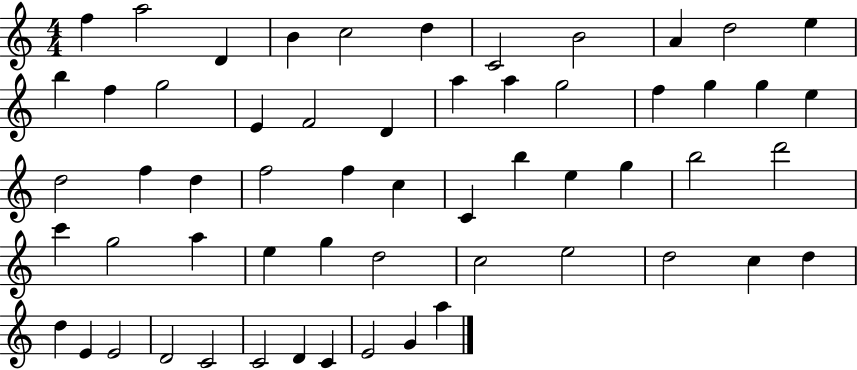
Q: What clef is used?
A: treble